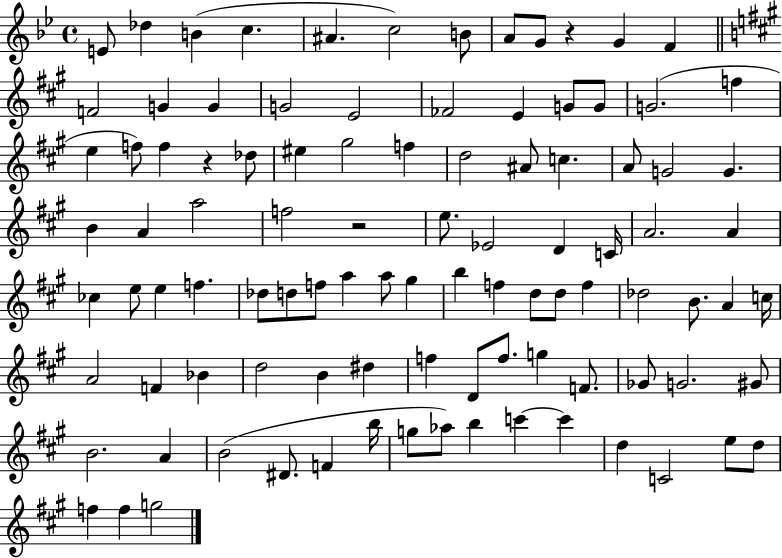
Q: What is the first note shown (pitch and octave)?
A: E4